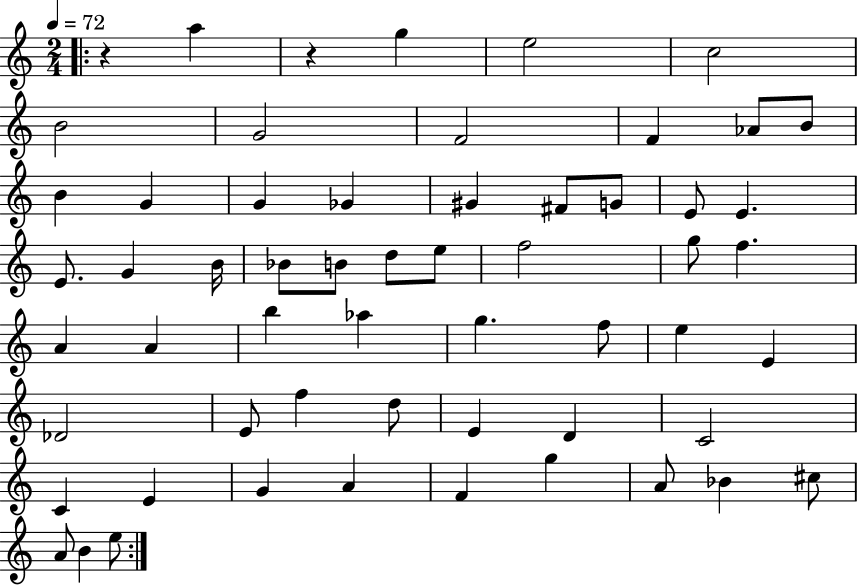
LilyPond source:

{
  \clef treble
  \numericTimeSignature
  \time 2/4
  \key c \major
  \tempo 4 = 72
  \repeat volta 2 { \bar ".|:" r4 a''4 | r4 g''4 | e''2 | c''2 | \break b'2 | g'2 | f'2 | f'4 aes'8 b'8 | \break b'4 g'4 | g'4 ges'4 | gis'4 fis'8 g'8 | e'8 e'4. | \break e'8. g'4 b'16 | bes'8 b'8 d''8 e''8 | f''2 | g''8 f''4. | \break a'4 a'4 | b''4 aes''4 | g''4. f''8 | e''4 e'4 | \break des'2 | e'8 f''4 d''8 | e'4 d'4 | c'2 | \break c'4 e'4 | g'4 a'4 | f'4 g''4 | a'8 bes'4 cis''8 | \break a'8 b'4 e''8 | }
}